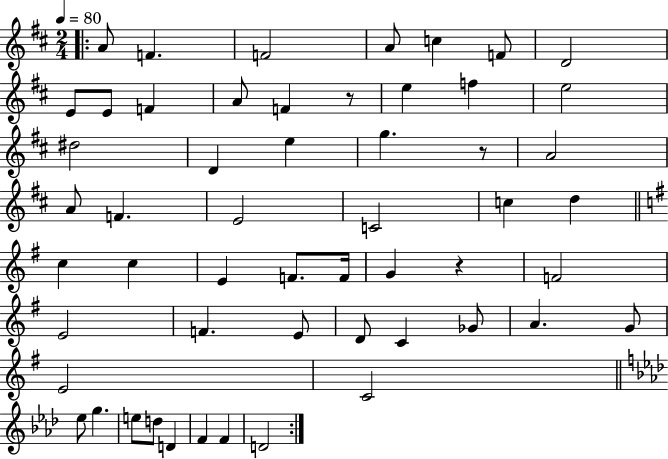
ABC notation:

X:1
T:
M:2/4
L:1/8
Q:1/4=80
K:D
|: A =F3 | =F4 | A =c2 =F | D4 |
E E =F2 | A =F2 z | e2 =f2 | e4 |
^d4 | D2 e2 | g3 z | A4 |
A =F3 | E4 | =C4 | =c2 d2 ||
K:G
c2 c2 | E2 =F3/2 =F/2 | G2 z2 | =F4 |
E4 | =F3 E | D C2 _G | A3 G |
E4 | C4 ||
K:Ab
e g3 | =e =d =D2 | F2 F2 | =D4 :|